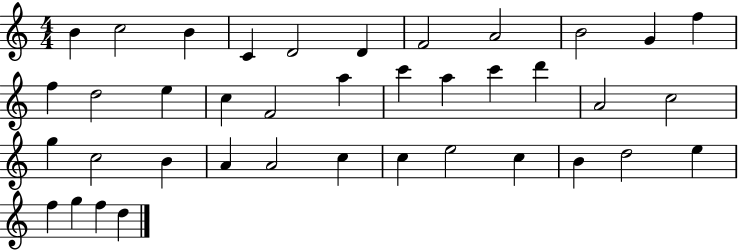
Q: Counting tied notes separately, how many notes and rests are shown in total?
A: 39